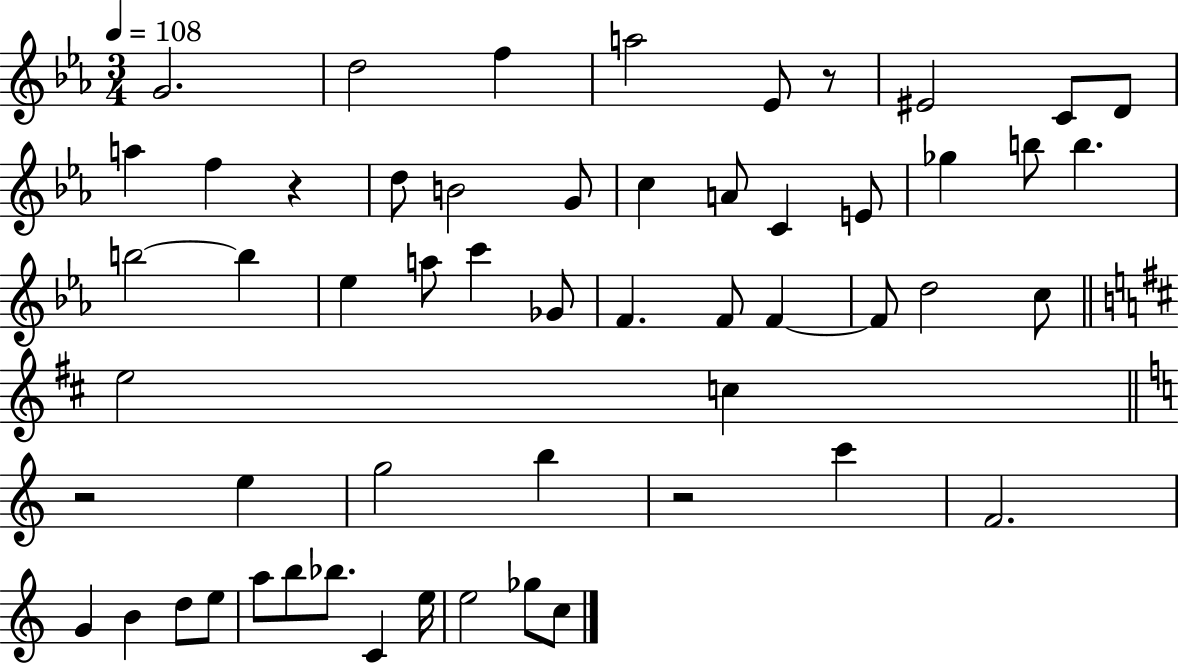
G4/h. D5/h F5/q A5/h Eb4/e R/e E#4/h C4/e D4/e A5/q F5/q R/q D5/e B4/h G4/e C5/q A4/e C4/q E4/e Gb5/q B5/e B5/q. B5/h B5/q Eb5/q A5/e C6/q Gb4/e F4/q. F4/e F4/q F4/e D5/h C5/e E5/h C5/q R/h E5/q G5/h B5/q R/h C6/q F4/h. G4/q B4/q D5/e E5/e A5/e B5/e Bb5/e. C4/q E5/s E5/h Gb5/e C5/e